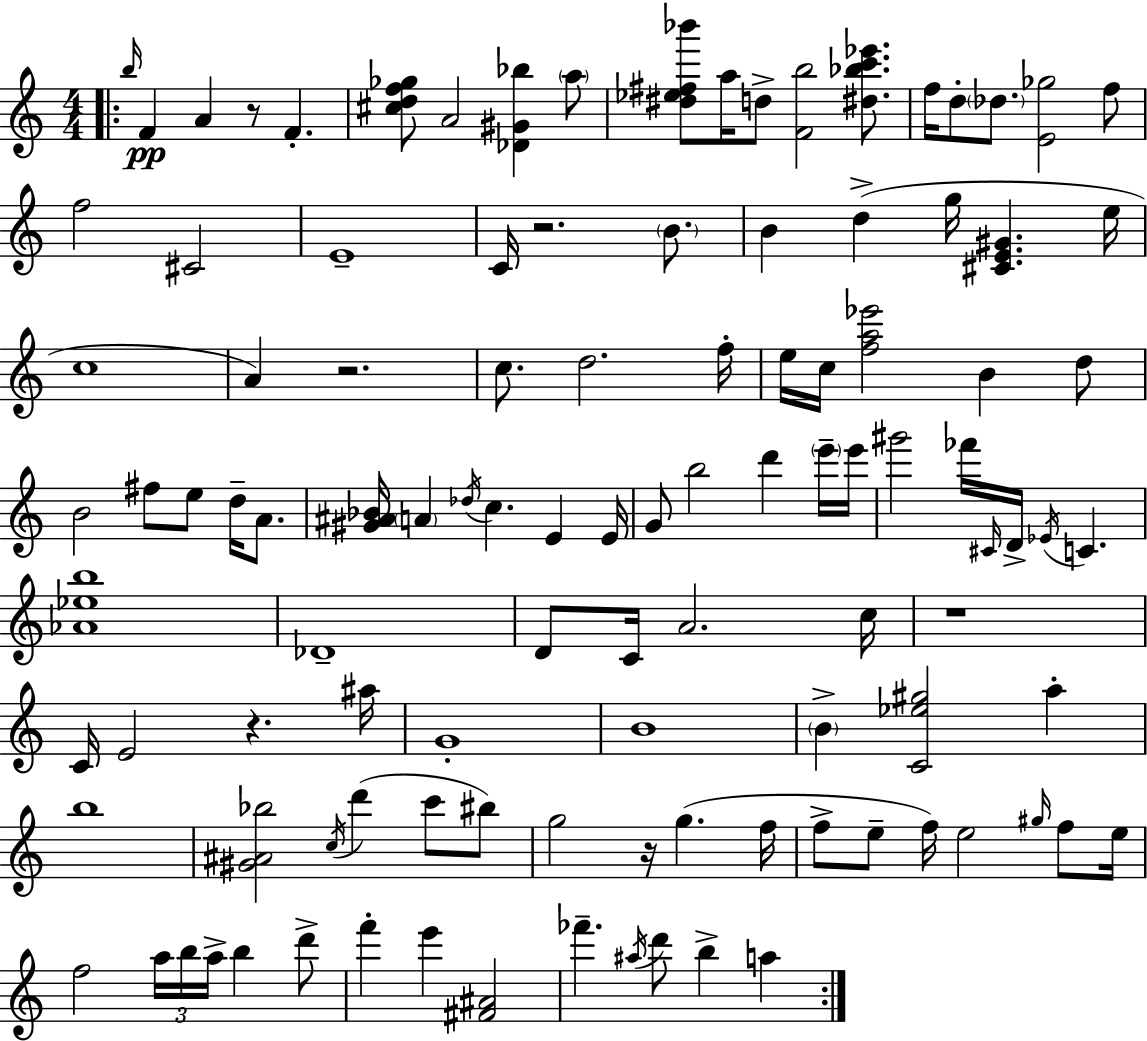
X:1
T:
M:4/4
L:1/8
K:C
|: {b/2} !pp!F2 A2 z .F3 | [^cdf_g] A4 [_D^G_b]2 a | [^d_e^f_b'] a/2 !accent!=d [=F=b]4 [^d_bc'_e']3/2 | f/2 .d _d3/2 [E_g]4 f |
f4 ^C4 | !tenuto!E8 | C/2 z6 B3/2 | B2 (!accent!d2 g/2 [^CE^G]3 e/2 |
c8 | A2) z6 | c3/2 d6 .f/2 | e/2 c/2 [fa_e']4 B2 d |
B4 ^f e !tenuto!d/2 A3/2 | [^G^A_B]/2 =A2 {/_d/2} c3 E2 E/2 | G b4 d'2 !tenuto!e'/2 e'/2 | ^g'4 _f'/2 {^C/2} !accent!D/2 {/_E/2} =C3 |
[_A_eb]8 | !tenuto!_D8 | D C/2 A6 c/2 | z8 |
C/2 E4 z3 ^a/2 | .G8 | B8 | !accent!B2 [C_e^g]4 .a2 |
b8 | [^G^A_b]4 {/c/2} (d'2 c' ^b) | g4 z/2 (g3 f/2 | !accent!f !tenuto!e f/2) e4 {^g/2} f e/2 |
f4 (3a/2 b/2 !accent!a/2 b2 !accent!d' | .f'2 e'2 [^F^A]4 | !tenuto!_f'3 {/^a/2} d' !accent!b2 =a2 :|